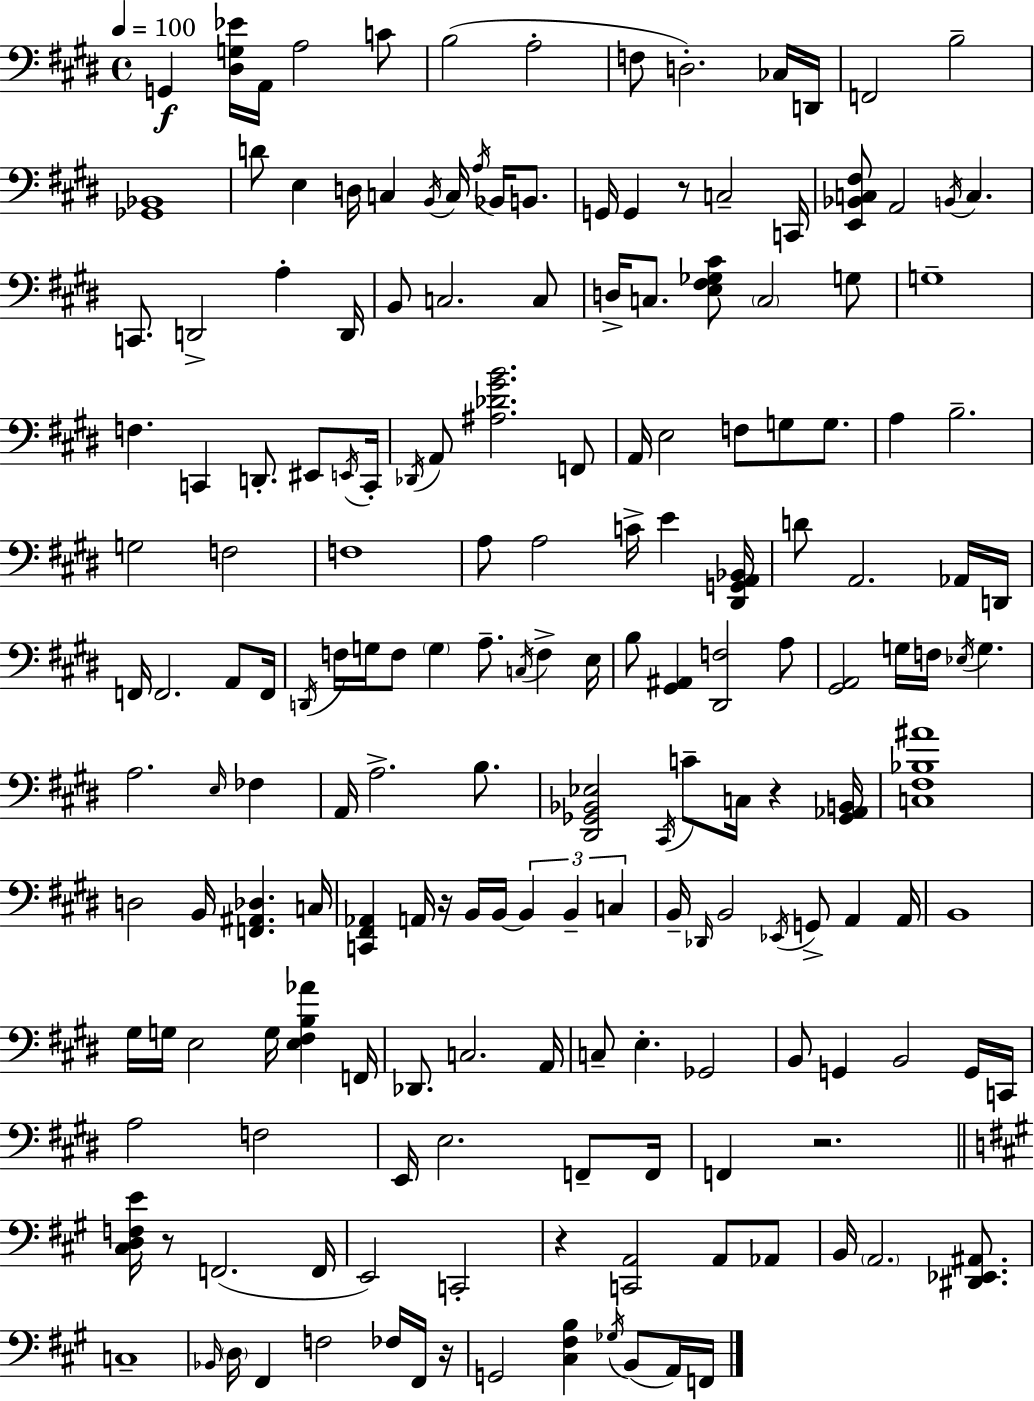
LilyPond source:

{
  \clef bass
  \time 4/4
  \defaultTimeSignature
  \key e \major
  \tempo 4 = 100
  g,4\f <dis g ees'>16 a,16 a2 c'8 | b2( a2-. | f8 d2.-.) ces16 d,16 | f,2 b2-- | \break <ges, bes,>1 | d'8 e4 d16 c4 \acciaccatura { b,16 } c16 \acciaccatura { a16 } bes,16 b,8. | g,16 g,4 r8 c2-- c,16 | <e, bes, c fis>8 a,2 \acciaccatura { b,16 } c4. | \break c,8. d,2-> a4-. d,16 | b,8 c2. c8 | d16-> c8. <e fis ges cis'>8 \parenthesize c2 g8 | g1-- | \break f4. c,4 d,8.-. eis,8 \acciaccatura { e,16 } c,16-. | \acciaccatura { des,16 } a,8 <ais des' gis' b'>2. f,8 | a,16 e2 f8 g8 g8. | a4 b2.-- | \break g2 f2 | f1 | a8 a2 c'16-> e'4 <dis, g, a, bes,>16 | d'8 a,2. aes,16 d,16 | \break f,16 f,2. a,8 f,16 | \acciaccatura { d,16 } f16 g16 f8 \parenthesize g4 a8.-- \acciaccatura { c16 } f4-> e16 | b8 <gis, ais,>4 <dis, f>2 a8 | <gis, a,>2 g16 f16 \acciaccatura { ees16 } g4. | \break a2. \grace { e16 } fes4 | a,16 a2.-> b8. | <dis, ges, bes, ees>2 \acciaccatura { cis,16 } c'8-- c16 r4 <ges, aes, b,>16 | <c fis bes ais'>1 | \break d2 b,16 <f, ais, des>4. c16 | <c, fis, aes,>4 a,16 r16 b,16 b,16~ \tuplet 3/2 { b,4 b,4-- c4 } | b,16-- \grace { des,16 } b,2 \acciaccatura { ees,16 } g,8-> a,4 a,16 | b,1 | \break gis16 g16 e2 g16 <e fis b aes'>4 f,16 | des,8. c2. a,16 | c8-- e4.-. ges,2 | b,8 g,4 b,2 g,16 c,16 | \break a2 f2 | e,16 e2. f,8-- f,16 | f,4 r2. | \bar "||" \break \key a \major <cis d f e'>16 r8 f,2.( f,16 | e,2) c,2-. | r4 <c, a,>2 a,8 aes,8 | b,16 \parenthesize a,2. <dis, ees, ais,>8. | \break c1-- | \grace { bes,16 } \parenthesize d16 fis,4 f2 fes16 fis,16 r16 | g,2 <cis fis b>4 \acciaccatura { ges16 }( b,8 a,16) f,16 | \bar "|."
}